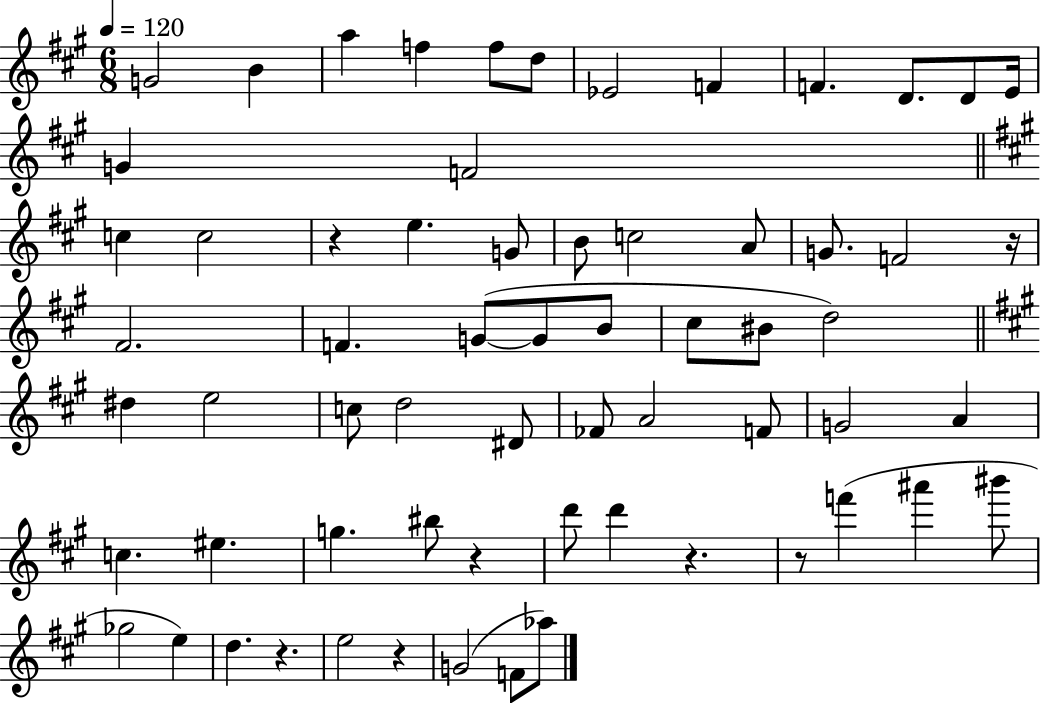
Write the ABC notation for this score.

X:1
T:
M:6/8
L:1/8
Q:1/4=120
K:A
=G4 B2 | a2 =f2 =f d | _E4 =F2 | =F3 D3/2 D E/2 |
=G2 =F4 ||
K:A
=c2 =c4 | z2 e3 =G | B =c4 A | =G3/2 =F4 z/2 |
F6 | =F3 (=G- =G B | c ^B d4) ||
K:A
^d2 e4 | =c d4 ^D | _F A4 =F | =G4 A2 |
=c3 ^e3 | =g3 ^b z2 | d' d'2 z3 | z (=f'2 ^a'2 ^b' |
_g4 e2) | d3 z3 | e4 z2 | (=G4 =F _a) |]